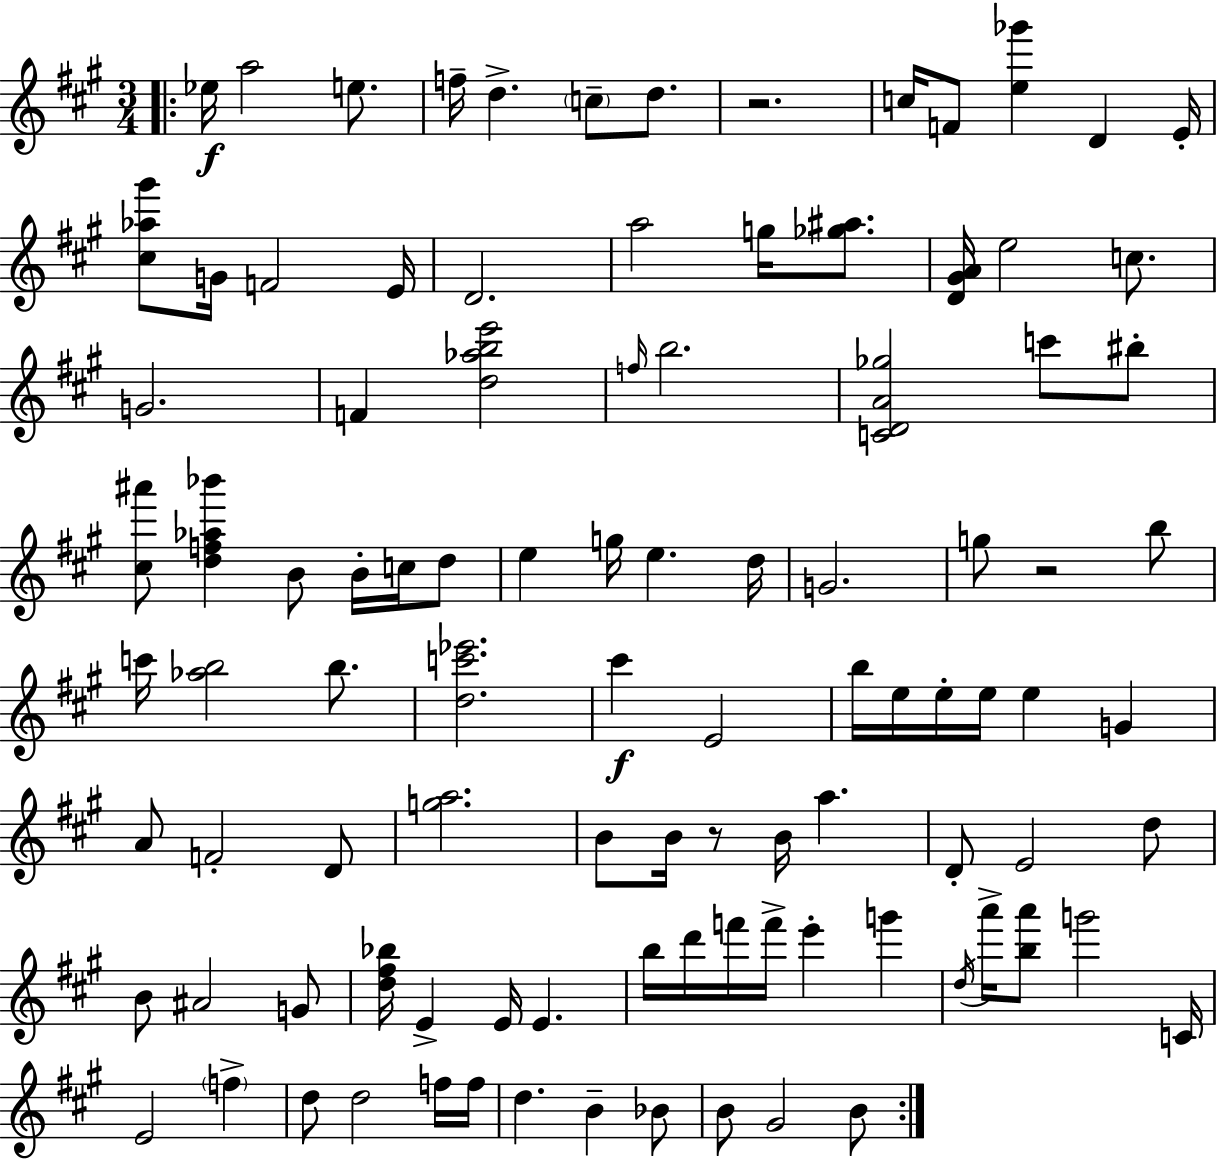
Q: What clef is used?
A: treble